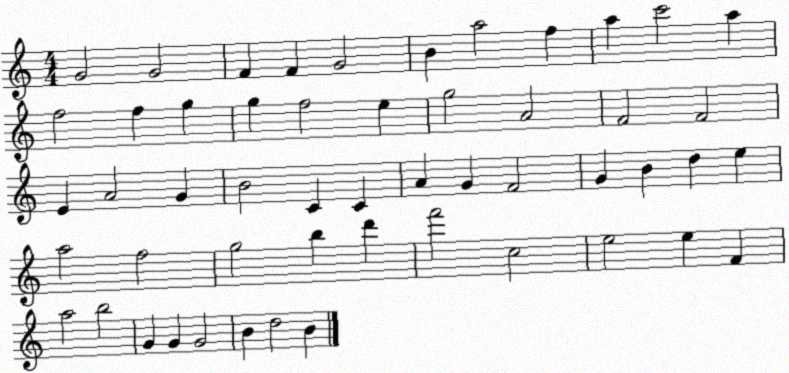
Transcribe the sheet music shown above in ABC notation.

X:1
T:
M:4/4
L:1/8
K:C
G4 G4 | F2 F2 G4 | B2 a4 f2 | a2 c'4 a2 |
f4 f2 g2 | g2 f4 e2 | g4 A4 | F4 F4 |
E2 A4 G2 | B4 C2 C2 | A2 G2 F4 | G2 B2 d2 e2 |
a4 f4 | g4 b2 d'2 | f'4 c4 | e4 e2 F2 |
a4 b4 | G2 G2 G4 | B2 d4 B2 |]